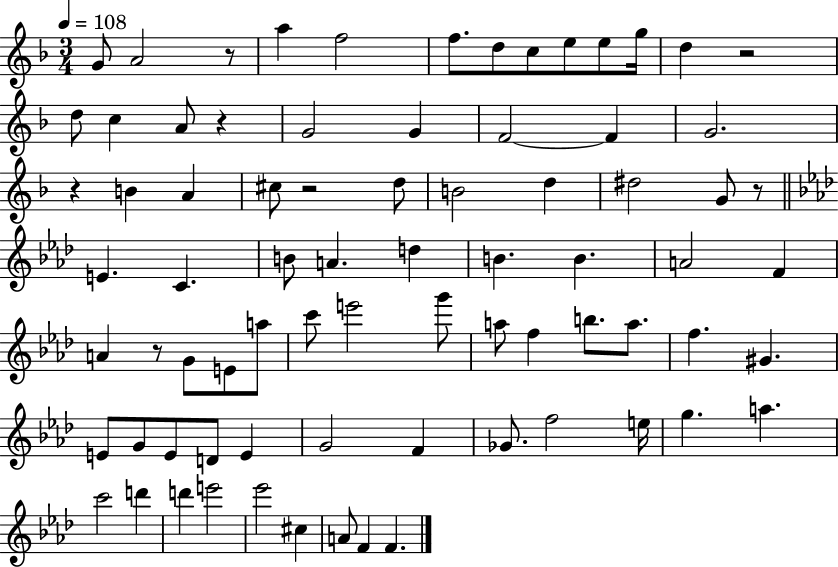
G4/e A4/h R/e A5/q F5/h F5/e. D5/e C5/e E5/e E5/e G5/s D5/q R/h D5/e C5/q A4/e R/q G4/h G4/q F4/h F4/q G4/h. R/q B4/q A4/q C#5/e R/h D5/e B4/h D5/q D#5/h G4/e R/e E4/q. C4/q. B4/e A4/q. D5/q B4/q. B4/q. A4/h F4/q A4/q R/e G4/e E4/e A5/e C6/e E6/h G6/e A5/e F5/q B5/e. A5/e. F5/q. G#4/q. E4/e G4/e E4/e D4/e E4/q G4/h F4/q Gb4/e. F5/h E5/s G5/q. A5/q. C6/h D6/q D6/q E6/h Eb6/h C#5/q A4/e F4/q F4/q.